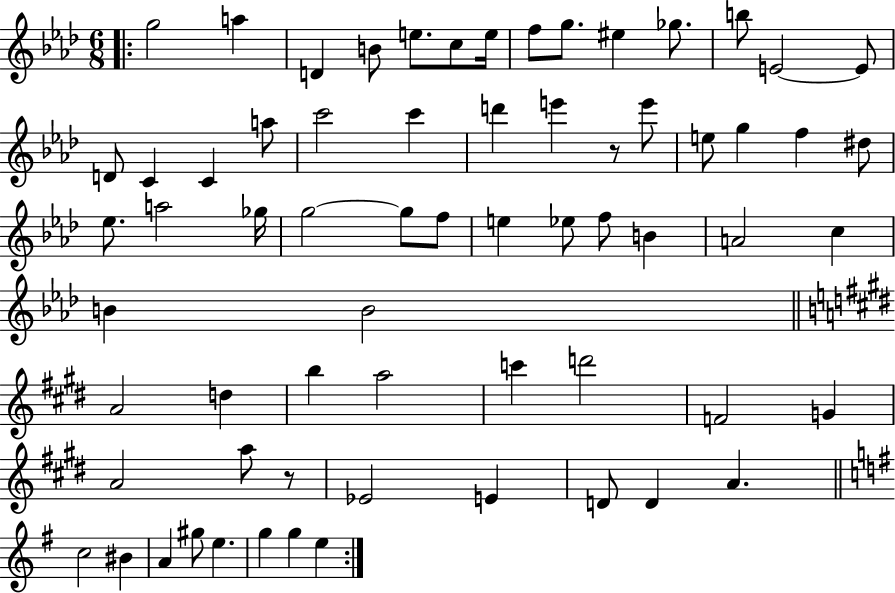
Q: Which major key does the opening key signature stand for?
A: Ab major